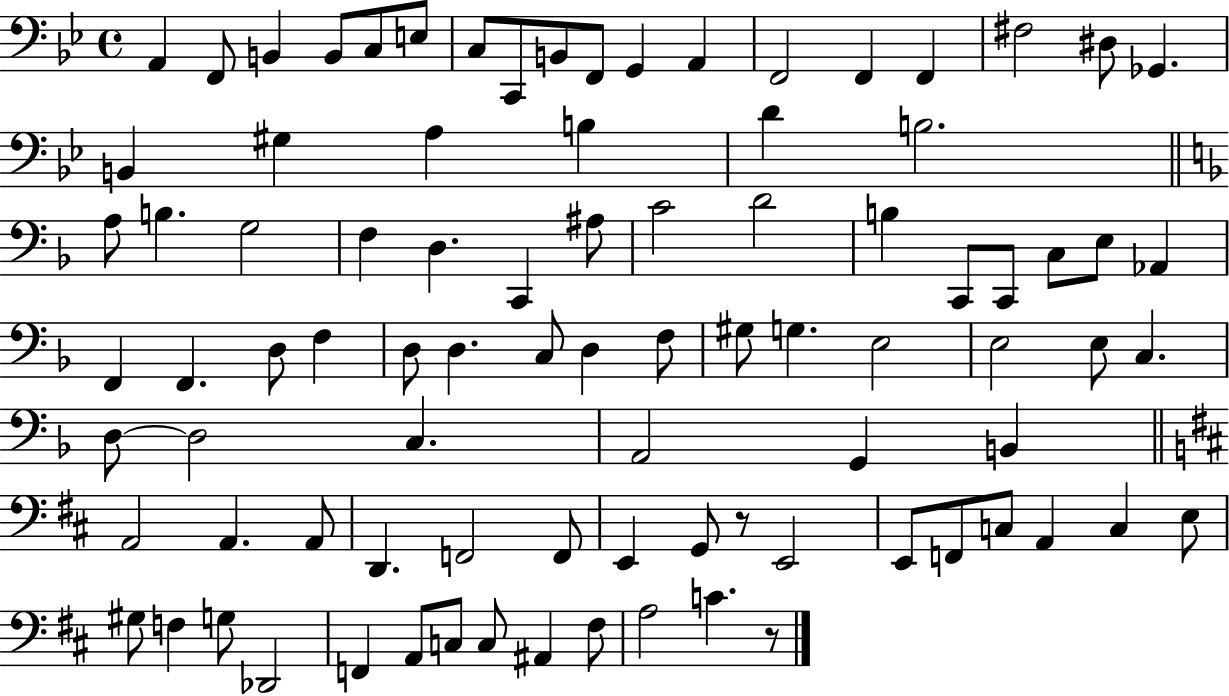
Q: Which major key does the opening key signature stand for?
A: Bb major